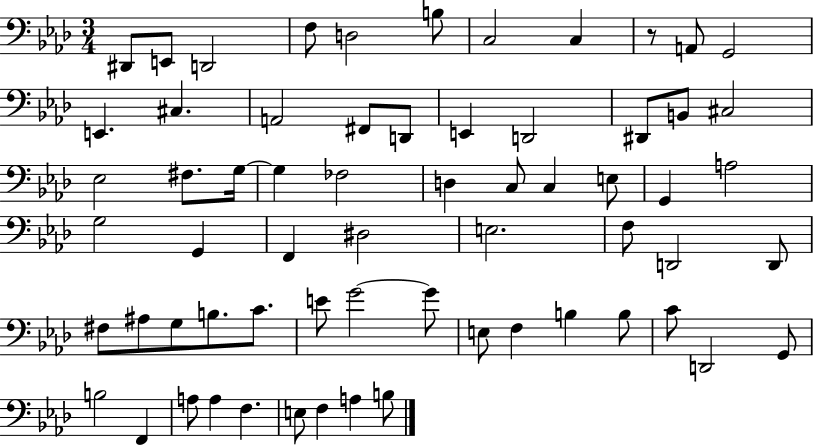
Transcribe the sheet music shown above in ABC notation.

X:1
T:
M:3/4
L:1/8
K:Ab clef=bass
^D,, =E,, =D,,4 | F, =D,4 =B, | C,4 C,2 | z =A,, G,,4 |
=E,,3 ^C,3 | =A,,4 ^F,, =D,, | =E,,2 =D,,4 | ^D,, =B,, ^C,4 |
E,4 ^F,3/2 G,/2- | G,2 _F,4 | =D,2 C, C,2 =E, | G,,2 =A,4 |
G,4 G,,2 | F,,2 ^D,4 | =E,6 | F, =D,,4 =D,, |
^F, ^A, G, =B,3/2 C3/2 | =E G4- G | =E, F,2 =B,2 =B, | C =D,,4 G,, |
=B,4 F,,2 | =A, =A,2 F,3 | =E, F,2 =A,2 =B, |]